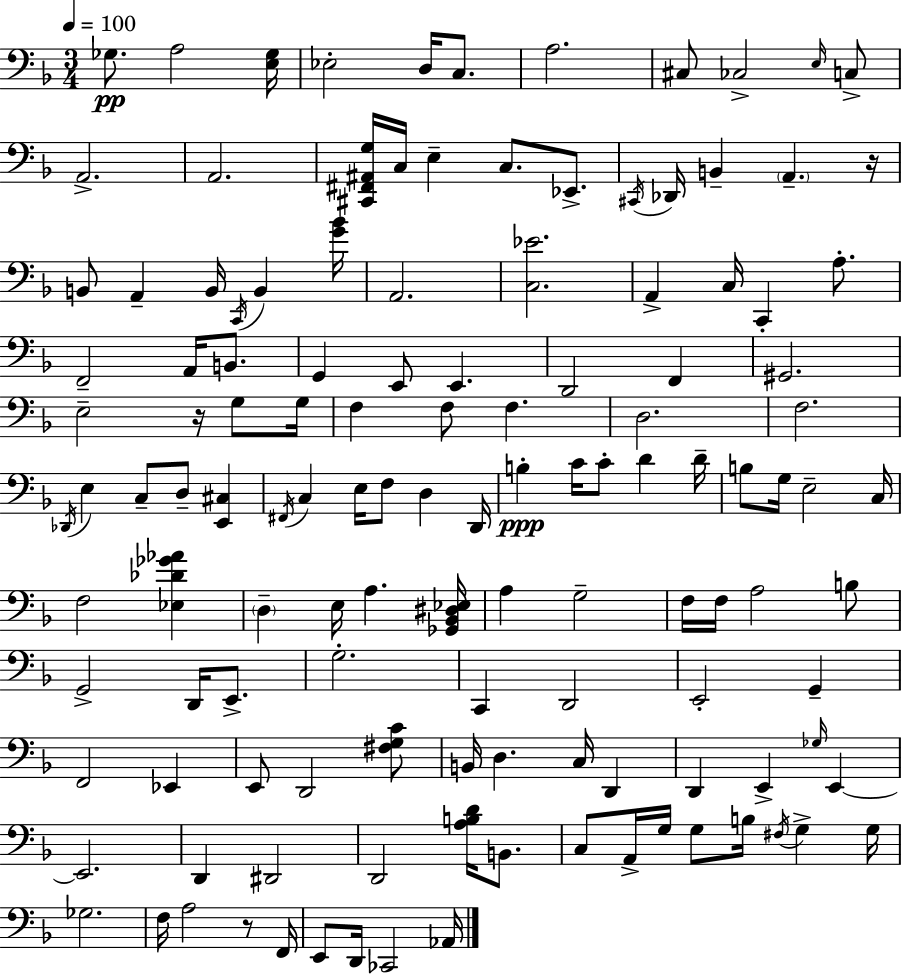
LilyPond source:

{
  \clef bass
  \numericTimeSignature
  \time 3/4
  \key f \major
  \tempo 4 = 100
  ges8.\pp a2 <e ges>16 | ees2-. d16 c8. | a2. | cis8 ces2-> \grace { e16 } c8-> | \break a,2.-> | a,2. | <cis, fis, ais, g>16 c16 e4-- c8. ees,8.-> | \acciaccatura { cis,16 } des,16 b,4-- \parenthesize a,4.-- r16 | \break b,8 a,4-- b,16 \acciaccatura { c,16 } b,4 <g' bes'>16 | a,2. | <c ees'>2. | a,4-> c16 c,4-. a8.-. | \break f,2-- a,16 b,8. | g,4 e,8 e,4. | d,2 f,4 | gis,2. | \break e2-- r16 g8 g16 | f4 f8 f4. | d2. | f2. | \break \acciaccatura { des,16 } e4 c8-- d8-- <e, cis>4 | \acciaccatura { fis,16 } c4 e16 f8 d4 d,16 | b4-.\ppp c'16 c'8-. d'4 d'16-- | b8 g16 e2-- c16 | \break f2 <ees des' ges' aes'>4 | \parenthesize d4-- e16 a4. <ges, bes, dis ees>16 | a4 g2-- | f16 f16 a2 b8 | \break g,2-> d,16 e,8.-> | g2.-. | c,4 d,2 | e,2-. g,4-- | \break f,2 ees,4 | e,8 d,2 <fis g c'>8 | b,16 d4. c16 d,4 | d,4 e,4-> \grace { ges16 } e,4~ | \break e,2. | d,4 dis,2 | d,2 <a b d'>16 b,8. | c8 a,16-> g16 g8 b16 \acciaccatura { fis16 } g4-> g16 | \break ges2. | f16 a2 r8 f,16 | e,8 d,16 ces,2 aes,16 | \bar "|."
}